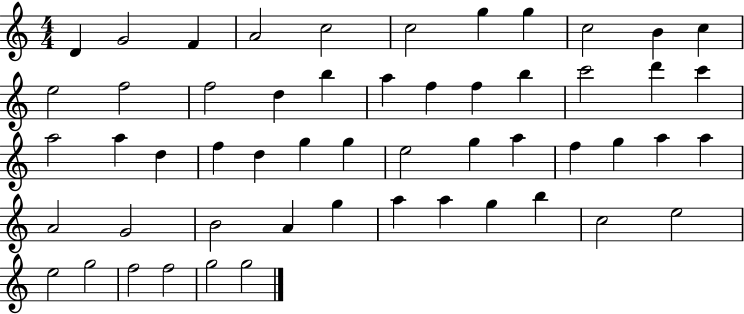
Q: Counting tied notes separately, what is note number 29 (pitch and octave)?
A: G5